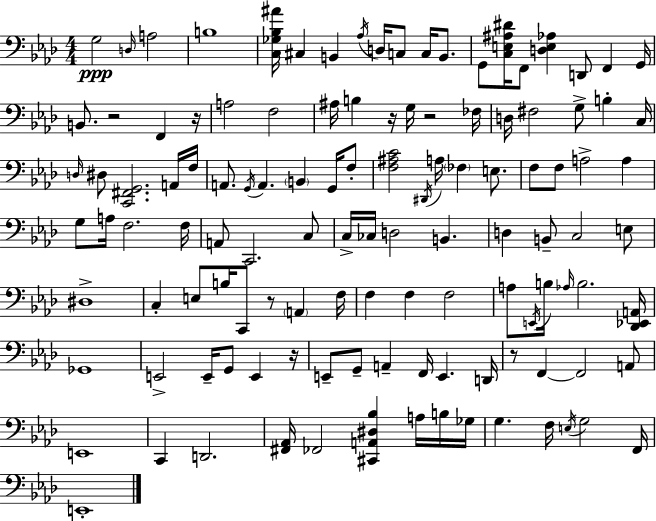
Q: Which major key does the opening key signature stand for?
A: Ab major